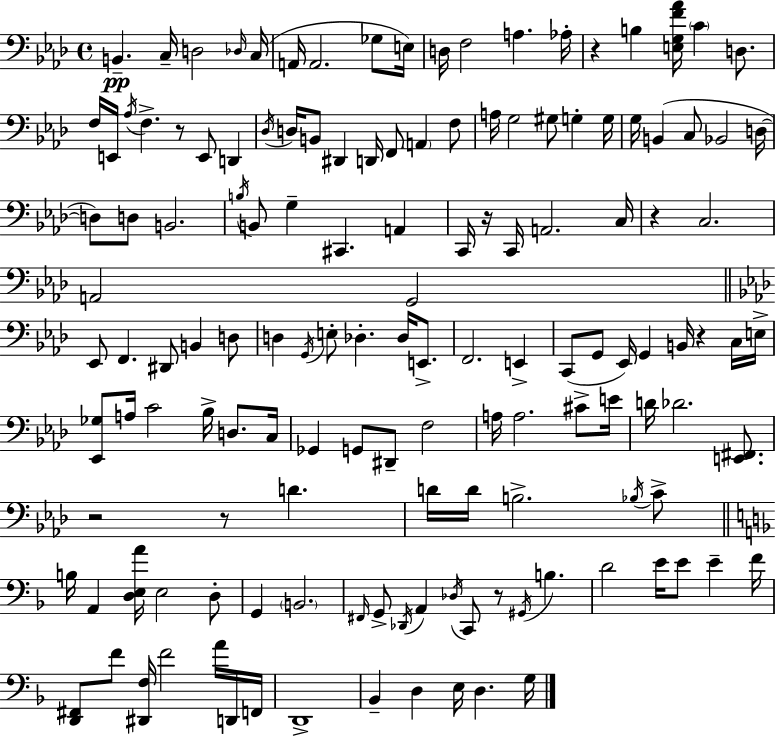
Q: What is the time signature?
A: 4/4